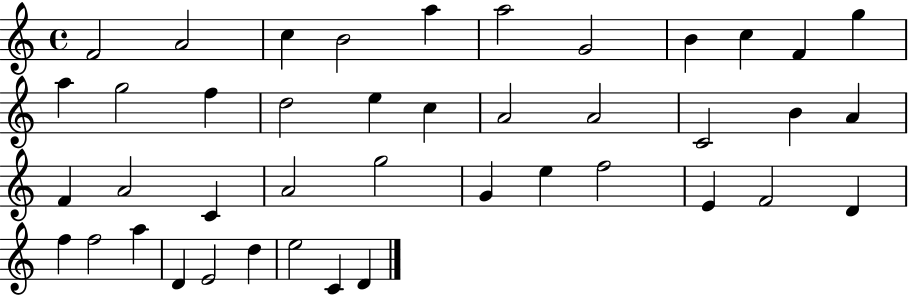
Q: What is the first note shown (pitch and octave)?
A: F4